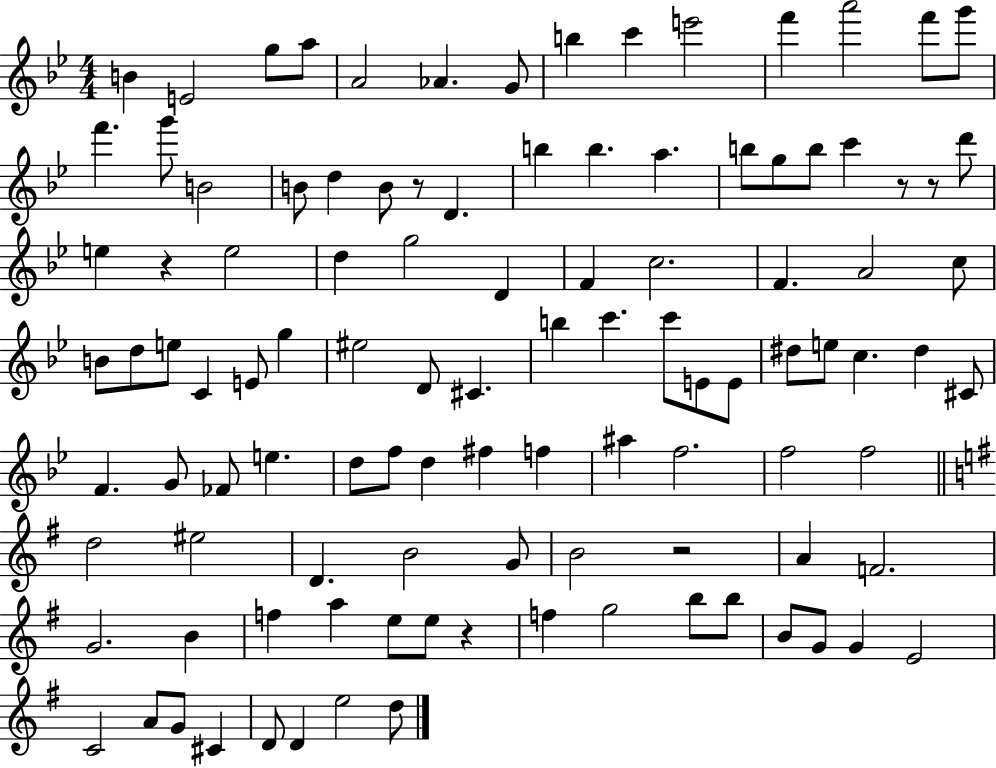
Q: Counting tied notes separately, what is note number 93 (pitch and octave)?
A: E4